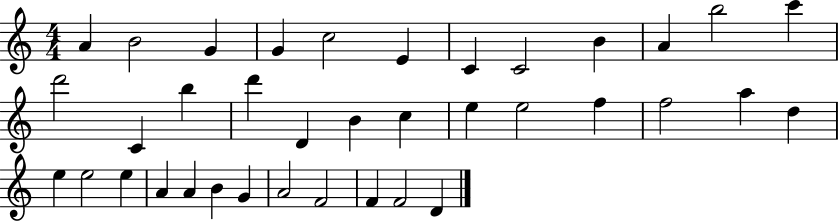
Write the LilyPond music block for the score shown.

{
  \clef treble
  \numericTimeSignature
  \time 4/4
  \key c \major
  a'4 b'2 g'4 | g'4 c''2 e'4 | c'4 c'2 b'4 | a'4 b''2 c'''4 | \break d'''2 c'4 b''4 | d'''4 d'4 b'4 c''4 | e''4 e''2 f''4 | f''2 a''4 d''4 | \break e''4 e''2 e''4 | a'4 a'4 b'4 g'4 | a'2 f'2 | f'4 f'2 d'4 | \break \bar "|."
}